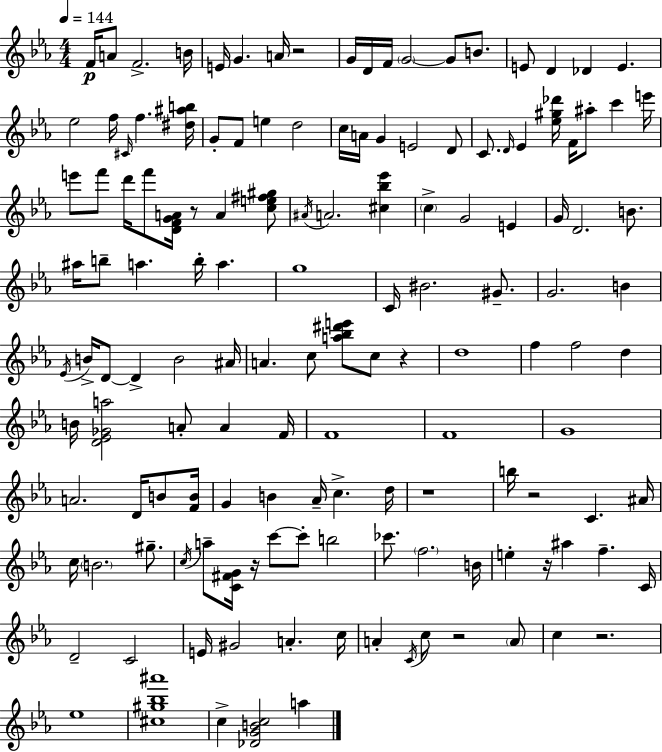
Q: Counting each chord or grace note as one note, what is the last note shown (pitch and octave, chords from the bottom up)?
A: A5